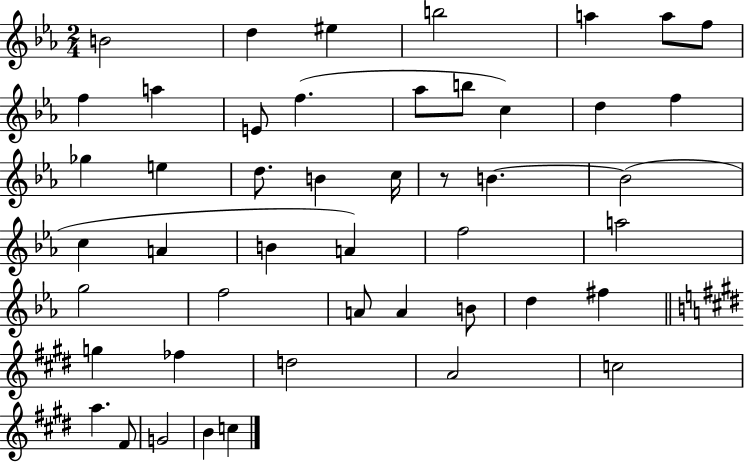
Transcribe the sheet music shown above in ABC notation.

X:1
T:
M:2/4
L:1/8
K:Eb
=B4 | d2 ^e2 | =b4 | =a2 =a f |
f2 =a2 | =E (f3 | a =b c2) | d2 f2 |
_g2 =e2 | d3/2 =B2 c/2 | z =B3- | (=B4 |
c2 =A2 | =B2 =A2) | f4 | =a4 |
g4 | f4 | =A =A2 =B | d2 ^f2 ||
K:E
=g2 _f2 | =d4 | A4 | =c4 |
a3 F | =G4 | B2 =c2 |]